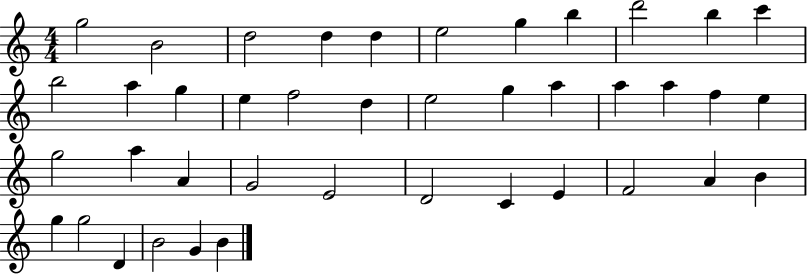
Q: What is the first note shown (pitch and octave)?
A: G5